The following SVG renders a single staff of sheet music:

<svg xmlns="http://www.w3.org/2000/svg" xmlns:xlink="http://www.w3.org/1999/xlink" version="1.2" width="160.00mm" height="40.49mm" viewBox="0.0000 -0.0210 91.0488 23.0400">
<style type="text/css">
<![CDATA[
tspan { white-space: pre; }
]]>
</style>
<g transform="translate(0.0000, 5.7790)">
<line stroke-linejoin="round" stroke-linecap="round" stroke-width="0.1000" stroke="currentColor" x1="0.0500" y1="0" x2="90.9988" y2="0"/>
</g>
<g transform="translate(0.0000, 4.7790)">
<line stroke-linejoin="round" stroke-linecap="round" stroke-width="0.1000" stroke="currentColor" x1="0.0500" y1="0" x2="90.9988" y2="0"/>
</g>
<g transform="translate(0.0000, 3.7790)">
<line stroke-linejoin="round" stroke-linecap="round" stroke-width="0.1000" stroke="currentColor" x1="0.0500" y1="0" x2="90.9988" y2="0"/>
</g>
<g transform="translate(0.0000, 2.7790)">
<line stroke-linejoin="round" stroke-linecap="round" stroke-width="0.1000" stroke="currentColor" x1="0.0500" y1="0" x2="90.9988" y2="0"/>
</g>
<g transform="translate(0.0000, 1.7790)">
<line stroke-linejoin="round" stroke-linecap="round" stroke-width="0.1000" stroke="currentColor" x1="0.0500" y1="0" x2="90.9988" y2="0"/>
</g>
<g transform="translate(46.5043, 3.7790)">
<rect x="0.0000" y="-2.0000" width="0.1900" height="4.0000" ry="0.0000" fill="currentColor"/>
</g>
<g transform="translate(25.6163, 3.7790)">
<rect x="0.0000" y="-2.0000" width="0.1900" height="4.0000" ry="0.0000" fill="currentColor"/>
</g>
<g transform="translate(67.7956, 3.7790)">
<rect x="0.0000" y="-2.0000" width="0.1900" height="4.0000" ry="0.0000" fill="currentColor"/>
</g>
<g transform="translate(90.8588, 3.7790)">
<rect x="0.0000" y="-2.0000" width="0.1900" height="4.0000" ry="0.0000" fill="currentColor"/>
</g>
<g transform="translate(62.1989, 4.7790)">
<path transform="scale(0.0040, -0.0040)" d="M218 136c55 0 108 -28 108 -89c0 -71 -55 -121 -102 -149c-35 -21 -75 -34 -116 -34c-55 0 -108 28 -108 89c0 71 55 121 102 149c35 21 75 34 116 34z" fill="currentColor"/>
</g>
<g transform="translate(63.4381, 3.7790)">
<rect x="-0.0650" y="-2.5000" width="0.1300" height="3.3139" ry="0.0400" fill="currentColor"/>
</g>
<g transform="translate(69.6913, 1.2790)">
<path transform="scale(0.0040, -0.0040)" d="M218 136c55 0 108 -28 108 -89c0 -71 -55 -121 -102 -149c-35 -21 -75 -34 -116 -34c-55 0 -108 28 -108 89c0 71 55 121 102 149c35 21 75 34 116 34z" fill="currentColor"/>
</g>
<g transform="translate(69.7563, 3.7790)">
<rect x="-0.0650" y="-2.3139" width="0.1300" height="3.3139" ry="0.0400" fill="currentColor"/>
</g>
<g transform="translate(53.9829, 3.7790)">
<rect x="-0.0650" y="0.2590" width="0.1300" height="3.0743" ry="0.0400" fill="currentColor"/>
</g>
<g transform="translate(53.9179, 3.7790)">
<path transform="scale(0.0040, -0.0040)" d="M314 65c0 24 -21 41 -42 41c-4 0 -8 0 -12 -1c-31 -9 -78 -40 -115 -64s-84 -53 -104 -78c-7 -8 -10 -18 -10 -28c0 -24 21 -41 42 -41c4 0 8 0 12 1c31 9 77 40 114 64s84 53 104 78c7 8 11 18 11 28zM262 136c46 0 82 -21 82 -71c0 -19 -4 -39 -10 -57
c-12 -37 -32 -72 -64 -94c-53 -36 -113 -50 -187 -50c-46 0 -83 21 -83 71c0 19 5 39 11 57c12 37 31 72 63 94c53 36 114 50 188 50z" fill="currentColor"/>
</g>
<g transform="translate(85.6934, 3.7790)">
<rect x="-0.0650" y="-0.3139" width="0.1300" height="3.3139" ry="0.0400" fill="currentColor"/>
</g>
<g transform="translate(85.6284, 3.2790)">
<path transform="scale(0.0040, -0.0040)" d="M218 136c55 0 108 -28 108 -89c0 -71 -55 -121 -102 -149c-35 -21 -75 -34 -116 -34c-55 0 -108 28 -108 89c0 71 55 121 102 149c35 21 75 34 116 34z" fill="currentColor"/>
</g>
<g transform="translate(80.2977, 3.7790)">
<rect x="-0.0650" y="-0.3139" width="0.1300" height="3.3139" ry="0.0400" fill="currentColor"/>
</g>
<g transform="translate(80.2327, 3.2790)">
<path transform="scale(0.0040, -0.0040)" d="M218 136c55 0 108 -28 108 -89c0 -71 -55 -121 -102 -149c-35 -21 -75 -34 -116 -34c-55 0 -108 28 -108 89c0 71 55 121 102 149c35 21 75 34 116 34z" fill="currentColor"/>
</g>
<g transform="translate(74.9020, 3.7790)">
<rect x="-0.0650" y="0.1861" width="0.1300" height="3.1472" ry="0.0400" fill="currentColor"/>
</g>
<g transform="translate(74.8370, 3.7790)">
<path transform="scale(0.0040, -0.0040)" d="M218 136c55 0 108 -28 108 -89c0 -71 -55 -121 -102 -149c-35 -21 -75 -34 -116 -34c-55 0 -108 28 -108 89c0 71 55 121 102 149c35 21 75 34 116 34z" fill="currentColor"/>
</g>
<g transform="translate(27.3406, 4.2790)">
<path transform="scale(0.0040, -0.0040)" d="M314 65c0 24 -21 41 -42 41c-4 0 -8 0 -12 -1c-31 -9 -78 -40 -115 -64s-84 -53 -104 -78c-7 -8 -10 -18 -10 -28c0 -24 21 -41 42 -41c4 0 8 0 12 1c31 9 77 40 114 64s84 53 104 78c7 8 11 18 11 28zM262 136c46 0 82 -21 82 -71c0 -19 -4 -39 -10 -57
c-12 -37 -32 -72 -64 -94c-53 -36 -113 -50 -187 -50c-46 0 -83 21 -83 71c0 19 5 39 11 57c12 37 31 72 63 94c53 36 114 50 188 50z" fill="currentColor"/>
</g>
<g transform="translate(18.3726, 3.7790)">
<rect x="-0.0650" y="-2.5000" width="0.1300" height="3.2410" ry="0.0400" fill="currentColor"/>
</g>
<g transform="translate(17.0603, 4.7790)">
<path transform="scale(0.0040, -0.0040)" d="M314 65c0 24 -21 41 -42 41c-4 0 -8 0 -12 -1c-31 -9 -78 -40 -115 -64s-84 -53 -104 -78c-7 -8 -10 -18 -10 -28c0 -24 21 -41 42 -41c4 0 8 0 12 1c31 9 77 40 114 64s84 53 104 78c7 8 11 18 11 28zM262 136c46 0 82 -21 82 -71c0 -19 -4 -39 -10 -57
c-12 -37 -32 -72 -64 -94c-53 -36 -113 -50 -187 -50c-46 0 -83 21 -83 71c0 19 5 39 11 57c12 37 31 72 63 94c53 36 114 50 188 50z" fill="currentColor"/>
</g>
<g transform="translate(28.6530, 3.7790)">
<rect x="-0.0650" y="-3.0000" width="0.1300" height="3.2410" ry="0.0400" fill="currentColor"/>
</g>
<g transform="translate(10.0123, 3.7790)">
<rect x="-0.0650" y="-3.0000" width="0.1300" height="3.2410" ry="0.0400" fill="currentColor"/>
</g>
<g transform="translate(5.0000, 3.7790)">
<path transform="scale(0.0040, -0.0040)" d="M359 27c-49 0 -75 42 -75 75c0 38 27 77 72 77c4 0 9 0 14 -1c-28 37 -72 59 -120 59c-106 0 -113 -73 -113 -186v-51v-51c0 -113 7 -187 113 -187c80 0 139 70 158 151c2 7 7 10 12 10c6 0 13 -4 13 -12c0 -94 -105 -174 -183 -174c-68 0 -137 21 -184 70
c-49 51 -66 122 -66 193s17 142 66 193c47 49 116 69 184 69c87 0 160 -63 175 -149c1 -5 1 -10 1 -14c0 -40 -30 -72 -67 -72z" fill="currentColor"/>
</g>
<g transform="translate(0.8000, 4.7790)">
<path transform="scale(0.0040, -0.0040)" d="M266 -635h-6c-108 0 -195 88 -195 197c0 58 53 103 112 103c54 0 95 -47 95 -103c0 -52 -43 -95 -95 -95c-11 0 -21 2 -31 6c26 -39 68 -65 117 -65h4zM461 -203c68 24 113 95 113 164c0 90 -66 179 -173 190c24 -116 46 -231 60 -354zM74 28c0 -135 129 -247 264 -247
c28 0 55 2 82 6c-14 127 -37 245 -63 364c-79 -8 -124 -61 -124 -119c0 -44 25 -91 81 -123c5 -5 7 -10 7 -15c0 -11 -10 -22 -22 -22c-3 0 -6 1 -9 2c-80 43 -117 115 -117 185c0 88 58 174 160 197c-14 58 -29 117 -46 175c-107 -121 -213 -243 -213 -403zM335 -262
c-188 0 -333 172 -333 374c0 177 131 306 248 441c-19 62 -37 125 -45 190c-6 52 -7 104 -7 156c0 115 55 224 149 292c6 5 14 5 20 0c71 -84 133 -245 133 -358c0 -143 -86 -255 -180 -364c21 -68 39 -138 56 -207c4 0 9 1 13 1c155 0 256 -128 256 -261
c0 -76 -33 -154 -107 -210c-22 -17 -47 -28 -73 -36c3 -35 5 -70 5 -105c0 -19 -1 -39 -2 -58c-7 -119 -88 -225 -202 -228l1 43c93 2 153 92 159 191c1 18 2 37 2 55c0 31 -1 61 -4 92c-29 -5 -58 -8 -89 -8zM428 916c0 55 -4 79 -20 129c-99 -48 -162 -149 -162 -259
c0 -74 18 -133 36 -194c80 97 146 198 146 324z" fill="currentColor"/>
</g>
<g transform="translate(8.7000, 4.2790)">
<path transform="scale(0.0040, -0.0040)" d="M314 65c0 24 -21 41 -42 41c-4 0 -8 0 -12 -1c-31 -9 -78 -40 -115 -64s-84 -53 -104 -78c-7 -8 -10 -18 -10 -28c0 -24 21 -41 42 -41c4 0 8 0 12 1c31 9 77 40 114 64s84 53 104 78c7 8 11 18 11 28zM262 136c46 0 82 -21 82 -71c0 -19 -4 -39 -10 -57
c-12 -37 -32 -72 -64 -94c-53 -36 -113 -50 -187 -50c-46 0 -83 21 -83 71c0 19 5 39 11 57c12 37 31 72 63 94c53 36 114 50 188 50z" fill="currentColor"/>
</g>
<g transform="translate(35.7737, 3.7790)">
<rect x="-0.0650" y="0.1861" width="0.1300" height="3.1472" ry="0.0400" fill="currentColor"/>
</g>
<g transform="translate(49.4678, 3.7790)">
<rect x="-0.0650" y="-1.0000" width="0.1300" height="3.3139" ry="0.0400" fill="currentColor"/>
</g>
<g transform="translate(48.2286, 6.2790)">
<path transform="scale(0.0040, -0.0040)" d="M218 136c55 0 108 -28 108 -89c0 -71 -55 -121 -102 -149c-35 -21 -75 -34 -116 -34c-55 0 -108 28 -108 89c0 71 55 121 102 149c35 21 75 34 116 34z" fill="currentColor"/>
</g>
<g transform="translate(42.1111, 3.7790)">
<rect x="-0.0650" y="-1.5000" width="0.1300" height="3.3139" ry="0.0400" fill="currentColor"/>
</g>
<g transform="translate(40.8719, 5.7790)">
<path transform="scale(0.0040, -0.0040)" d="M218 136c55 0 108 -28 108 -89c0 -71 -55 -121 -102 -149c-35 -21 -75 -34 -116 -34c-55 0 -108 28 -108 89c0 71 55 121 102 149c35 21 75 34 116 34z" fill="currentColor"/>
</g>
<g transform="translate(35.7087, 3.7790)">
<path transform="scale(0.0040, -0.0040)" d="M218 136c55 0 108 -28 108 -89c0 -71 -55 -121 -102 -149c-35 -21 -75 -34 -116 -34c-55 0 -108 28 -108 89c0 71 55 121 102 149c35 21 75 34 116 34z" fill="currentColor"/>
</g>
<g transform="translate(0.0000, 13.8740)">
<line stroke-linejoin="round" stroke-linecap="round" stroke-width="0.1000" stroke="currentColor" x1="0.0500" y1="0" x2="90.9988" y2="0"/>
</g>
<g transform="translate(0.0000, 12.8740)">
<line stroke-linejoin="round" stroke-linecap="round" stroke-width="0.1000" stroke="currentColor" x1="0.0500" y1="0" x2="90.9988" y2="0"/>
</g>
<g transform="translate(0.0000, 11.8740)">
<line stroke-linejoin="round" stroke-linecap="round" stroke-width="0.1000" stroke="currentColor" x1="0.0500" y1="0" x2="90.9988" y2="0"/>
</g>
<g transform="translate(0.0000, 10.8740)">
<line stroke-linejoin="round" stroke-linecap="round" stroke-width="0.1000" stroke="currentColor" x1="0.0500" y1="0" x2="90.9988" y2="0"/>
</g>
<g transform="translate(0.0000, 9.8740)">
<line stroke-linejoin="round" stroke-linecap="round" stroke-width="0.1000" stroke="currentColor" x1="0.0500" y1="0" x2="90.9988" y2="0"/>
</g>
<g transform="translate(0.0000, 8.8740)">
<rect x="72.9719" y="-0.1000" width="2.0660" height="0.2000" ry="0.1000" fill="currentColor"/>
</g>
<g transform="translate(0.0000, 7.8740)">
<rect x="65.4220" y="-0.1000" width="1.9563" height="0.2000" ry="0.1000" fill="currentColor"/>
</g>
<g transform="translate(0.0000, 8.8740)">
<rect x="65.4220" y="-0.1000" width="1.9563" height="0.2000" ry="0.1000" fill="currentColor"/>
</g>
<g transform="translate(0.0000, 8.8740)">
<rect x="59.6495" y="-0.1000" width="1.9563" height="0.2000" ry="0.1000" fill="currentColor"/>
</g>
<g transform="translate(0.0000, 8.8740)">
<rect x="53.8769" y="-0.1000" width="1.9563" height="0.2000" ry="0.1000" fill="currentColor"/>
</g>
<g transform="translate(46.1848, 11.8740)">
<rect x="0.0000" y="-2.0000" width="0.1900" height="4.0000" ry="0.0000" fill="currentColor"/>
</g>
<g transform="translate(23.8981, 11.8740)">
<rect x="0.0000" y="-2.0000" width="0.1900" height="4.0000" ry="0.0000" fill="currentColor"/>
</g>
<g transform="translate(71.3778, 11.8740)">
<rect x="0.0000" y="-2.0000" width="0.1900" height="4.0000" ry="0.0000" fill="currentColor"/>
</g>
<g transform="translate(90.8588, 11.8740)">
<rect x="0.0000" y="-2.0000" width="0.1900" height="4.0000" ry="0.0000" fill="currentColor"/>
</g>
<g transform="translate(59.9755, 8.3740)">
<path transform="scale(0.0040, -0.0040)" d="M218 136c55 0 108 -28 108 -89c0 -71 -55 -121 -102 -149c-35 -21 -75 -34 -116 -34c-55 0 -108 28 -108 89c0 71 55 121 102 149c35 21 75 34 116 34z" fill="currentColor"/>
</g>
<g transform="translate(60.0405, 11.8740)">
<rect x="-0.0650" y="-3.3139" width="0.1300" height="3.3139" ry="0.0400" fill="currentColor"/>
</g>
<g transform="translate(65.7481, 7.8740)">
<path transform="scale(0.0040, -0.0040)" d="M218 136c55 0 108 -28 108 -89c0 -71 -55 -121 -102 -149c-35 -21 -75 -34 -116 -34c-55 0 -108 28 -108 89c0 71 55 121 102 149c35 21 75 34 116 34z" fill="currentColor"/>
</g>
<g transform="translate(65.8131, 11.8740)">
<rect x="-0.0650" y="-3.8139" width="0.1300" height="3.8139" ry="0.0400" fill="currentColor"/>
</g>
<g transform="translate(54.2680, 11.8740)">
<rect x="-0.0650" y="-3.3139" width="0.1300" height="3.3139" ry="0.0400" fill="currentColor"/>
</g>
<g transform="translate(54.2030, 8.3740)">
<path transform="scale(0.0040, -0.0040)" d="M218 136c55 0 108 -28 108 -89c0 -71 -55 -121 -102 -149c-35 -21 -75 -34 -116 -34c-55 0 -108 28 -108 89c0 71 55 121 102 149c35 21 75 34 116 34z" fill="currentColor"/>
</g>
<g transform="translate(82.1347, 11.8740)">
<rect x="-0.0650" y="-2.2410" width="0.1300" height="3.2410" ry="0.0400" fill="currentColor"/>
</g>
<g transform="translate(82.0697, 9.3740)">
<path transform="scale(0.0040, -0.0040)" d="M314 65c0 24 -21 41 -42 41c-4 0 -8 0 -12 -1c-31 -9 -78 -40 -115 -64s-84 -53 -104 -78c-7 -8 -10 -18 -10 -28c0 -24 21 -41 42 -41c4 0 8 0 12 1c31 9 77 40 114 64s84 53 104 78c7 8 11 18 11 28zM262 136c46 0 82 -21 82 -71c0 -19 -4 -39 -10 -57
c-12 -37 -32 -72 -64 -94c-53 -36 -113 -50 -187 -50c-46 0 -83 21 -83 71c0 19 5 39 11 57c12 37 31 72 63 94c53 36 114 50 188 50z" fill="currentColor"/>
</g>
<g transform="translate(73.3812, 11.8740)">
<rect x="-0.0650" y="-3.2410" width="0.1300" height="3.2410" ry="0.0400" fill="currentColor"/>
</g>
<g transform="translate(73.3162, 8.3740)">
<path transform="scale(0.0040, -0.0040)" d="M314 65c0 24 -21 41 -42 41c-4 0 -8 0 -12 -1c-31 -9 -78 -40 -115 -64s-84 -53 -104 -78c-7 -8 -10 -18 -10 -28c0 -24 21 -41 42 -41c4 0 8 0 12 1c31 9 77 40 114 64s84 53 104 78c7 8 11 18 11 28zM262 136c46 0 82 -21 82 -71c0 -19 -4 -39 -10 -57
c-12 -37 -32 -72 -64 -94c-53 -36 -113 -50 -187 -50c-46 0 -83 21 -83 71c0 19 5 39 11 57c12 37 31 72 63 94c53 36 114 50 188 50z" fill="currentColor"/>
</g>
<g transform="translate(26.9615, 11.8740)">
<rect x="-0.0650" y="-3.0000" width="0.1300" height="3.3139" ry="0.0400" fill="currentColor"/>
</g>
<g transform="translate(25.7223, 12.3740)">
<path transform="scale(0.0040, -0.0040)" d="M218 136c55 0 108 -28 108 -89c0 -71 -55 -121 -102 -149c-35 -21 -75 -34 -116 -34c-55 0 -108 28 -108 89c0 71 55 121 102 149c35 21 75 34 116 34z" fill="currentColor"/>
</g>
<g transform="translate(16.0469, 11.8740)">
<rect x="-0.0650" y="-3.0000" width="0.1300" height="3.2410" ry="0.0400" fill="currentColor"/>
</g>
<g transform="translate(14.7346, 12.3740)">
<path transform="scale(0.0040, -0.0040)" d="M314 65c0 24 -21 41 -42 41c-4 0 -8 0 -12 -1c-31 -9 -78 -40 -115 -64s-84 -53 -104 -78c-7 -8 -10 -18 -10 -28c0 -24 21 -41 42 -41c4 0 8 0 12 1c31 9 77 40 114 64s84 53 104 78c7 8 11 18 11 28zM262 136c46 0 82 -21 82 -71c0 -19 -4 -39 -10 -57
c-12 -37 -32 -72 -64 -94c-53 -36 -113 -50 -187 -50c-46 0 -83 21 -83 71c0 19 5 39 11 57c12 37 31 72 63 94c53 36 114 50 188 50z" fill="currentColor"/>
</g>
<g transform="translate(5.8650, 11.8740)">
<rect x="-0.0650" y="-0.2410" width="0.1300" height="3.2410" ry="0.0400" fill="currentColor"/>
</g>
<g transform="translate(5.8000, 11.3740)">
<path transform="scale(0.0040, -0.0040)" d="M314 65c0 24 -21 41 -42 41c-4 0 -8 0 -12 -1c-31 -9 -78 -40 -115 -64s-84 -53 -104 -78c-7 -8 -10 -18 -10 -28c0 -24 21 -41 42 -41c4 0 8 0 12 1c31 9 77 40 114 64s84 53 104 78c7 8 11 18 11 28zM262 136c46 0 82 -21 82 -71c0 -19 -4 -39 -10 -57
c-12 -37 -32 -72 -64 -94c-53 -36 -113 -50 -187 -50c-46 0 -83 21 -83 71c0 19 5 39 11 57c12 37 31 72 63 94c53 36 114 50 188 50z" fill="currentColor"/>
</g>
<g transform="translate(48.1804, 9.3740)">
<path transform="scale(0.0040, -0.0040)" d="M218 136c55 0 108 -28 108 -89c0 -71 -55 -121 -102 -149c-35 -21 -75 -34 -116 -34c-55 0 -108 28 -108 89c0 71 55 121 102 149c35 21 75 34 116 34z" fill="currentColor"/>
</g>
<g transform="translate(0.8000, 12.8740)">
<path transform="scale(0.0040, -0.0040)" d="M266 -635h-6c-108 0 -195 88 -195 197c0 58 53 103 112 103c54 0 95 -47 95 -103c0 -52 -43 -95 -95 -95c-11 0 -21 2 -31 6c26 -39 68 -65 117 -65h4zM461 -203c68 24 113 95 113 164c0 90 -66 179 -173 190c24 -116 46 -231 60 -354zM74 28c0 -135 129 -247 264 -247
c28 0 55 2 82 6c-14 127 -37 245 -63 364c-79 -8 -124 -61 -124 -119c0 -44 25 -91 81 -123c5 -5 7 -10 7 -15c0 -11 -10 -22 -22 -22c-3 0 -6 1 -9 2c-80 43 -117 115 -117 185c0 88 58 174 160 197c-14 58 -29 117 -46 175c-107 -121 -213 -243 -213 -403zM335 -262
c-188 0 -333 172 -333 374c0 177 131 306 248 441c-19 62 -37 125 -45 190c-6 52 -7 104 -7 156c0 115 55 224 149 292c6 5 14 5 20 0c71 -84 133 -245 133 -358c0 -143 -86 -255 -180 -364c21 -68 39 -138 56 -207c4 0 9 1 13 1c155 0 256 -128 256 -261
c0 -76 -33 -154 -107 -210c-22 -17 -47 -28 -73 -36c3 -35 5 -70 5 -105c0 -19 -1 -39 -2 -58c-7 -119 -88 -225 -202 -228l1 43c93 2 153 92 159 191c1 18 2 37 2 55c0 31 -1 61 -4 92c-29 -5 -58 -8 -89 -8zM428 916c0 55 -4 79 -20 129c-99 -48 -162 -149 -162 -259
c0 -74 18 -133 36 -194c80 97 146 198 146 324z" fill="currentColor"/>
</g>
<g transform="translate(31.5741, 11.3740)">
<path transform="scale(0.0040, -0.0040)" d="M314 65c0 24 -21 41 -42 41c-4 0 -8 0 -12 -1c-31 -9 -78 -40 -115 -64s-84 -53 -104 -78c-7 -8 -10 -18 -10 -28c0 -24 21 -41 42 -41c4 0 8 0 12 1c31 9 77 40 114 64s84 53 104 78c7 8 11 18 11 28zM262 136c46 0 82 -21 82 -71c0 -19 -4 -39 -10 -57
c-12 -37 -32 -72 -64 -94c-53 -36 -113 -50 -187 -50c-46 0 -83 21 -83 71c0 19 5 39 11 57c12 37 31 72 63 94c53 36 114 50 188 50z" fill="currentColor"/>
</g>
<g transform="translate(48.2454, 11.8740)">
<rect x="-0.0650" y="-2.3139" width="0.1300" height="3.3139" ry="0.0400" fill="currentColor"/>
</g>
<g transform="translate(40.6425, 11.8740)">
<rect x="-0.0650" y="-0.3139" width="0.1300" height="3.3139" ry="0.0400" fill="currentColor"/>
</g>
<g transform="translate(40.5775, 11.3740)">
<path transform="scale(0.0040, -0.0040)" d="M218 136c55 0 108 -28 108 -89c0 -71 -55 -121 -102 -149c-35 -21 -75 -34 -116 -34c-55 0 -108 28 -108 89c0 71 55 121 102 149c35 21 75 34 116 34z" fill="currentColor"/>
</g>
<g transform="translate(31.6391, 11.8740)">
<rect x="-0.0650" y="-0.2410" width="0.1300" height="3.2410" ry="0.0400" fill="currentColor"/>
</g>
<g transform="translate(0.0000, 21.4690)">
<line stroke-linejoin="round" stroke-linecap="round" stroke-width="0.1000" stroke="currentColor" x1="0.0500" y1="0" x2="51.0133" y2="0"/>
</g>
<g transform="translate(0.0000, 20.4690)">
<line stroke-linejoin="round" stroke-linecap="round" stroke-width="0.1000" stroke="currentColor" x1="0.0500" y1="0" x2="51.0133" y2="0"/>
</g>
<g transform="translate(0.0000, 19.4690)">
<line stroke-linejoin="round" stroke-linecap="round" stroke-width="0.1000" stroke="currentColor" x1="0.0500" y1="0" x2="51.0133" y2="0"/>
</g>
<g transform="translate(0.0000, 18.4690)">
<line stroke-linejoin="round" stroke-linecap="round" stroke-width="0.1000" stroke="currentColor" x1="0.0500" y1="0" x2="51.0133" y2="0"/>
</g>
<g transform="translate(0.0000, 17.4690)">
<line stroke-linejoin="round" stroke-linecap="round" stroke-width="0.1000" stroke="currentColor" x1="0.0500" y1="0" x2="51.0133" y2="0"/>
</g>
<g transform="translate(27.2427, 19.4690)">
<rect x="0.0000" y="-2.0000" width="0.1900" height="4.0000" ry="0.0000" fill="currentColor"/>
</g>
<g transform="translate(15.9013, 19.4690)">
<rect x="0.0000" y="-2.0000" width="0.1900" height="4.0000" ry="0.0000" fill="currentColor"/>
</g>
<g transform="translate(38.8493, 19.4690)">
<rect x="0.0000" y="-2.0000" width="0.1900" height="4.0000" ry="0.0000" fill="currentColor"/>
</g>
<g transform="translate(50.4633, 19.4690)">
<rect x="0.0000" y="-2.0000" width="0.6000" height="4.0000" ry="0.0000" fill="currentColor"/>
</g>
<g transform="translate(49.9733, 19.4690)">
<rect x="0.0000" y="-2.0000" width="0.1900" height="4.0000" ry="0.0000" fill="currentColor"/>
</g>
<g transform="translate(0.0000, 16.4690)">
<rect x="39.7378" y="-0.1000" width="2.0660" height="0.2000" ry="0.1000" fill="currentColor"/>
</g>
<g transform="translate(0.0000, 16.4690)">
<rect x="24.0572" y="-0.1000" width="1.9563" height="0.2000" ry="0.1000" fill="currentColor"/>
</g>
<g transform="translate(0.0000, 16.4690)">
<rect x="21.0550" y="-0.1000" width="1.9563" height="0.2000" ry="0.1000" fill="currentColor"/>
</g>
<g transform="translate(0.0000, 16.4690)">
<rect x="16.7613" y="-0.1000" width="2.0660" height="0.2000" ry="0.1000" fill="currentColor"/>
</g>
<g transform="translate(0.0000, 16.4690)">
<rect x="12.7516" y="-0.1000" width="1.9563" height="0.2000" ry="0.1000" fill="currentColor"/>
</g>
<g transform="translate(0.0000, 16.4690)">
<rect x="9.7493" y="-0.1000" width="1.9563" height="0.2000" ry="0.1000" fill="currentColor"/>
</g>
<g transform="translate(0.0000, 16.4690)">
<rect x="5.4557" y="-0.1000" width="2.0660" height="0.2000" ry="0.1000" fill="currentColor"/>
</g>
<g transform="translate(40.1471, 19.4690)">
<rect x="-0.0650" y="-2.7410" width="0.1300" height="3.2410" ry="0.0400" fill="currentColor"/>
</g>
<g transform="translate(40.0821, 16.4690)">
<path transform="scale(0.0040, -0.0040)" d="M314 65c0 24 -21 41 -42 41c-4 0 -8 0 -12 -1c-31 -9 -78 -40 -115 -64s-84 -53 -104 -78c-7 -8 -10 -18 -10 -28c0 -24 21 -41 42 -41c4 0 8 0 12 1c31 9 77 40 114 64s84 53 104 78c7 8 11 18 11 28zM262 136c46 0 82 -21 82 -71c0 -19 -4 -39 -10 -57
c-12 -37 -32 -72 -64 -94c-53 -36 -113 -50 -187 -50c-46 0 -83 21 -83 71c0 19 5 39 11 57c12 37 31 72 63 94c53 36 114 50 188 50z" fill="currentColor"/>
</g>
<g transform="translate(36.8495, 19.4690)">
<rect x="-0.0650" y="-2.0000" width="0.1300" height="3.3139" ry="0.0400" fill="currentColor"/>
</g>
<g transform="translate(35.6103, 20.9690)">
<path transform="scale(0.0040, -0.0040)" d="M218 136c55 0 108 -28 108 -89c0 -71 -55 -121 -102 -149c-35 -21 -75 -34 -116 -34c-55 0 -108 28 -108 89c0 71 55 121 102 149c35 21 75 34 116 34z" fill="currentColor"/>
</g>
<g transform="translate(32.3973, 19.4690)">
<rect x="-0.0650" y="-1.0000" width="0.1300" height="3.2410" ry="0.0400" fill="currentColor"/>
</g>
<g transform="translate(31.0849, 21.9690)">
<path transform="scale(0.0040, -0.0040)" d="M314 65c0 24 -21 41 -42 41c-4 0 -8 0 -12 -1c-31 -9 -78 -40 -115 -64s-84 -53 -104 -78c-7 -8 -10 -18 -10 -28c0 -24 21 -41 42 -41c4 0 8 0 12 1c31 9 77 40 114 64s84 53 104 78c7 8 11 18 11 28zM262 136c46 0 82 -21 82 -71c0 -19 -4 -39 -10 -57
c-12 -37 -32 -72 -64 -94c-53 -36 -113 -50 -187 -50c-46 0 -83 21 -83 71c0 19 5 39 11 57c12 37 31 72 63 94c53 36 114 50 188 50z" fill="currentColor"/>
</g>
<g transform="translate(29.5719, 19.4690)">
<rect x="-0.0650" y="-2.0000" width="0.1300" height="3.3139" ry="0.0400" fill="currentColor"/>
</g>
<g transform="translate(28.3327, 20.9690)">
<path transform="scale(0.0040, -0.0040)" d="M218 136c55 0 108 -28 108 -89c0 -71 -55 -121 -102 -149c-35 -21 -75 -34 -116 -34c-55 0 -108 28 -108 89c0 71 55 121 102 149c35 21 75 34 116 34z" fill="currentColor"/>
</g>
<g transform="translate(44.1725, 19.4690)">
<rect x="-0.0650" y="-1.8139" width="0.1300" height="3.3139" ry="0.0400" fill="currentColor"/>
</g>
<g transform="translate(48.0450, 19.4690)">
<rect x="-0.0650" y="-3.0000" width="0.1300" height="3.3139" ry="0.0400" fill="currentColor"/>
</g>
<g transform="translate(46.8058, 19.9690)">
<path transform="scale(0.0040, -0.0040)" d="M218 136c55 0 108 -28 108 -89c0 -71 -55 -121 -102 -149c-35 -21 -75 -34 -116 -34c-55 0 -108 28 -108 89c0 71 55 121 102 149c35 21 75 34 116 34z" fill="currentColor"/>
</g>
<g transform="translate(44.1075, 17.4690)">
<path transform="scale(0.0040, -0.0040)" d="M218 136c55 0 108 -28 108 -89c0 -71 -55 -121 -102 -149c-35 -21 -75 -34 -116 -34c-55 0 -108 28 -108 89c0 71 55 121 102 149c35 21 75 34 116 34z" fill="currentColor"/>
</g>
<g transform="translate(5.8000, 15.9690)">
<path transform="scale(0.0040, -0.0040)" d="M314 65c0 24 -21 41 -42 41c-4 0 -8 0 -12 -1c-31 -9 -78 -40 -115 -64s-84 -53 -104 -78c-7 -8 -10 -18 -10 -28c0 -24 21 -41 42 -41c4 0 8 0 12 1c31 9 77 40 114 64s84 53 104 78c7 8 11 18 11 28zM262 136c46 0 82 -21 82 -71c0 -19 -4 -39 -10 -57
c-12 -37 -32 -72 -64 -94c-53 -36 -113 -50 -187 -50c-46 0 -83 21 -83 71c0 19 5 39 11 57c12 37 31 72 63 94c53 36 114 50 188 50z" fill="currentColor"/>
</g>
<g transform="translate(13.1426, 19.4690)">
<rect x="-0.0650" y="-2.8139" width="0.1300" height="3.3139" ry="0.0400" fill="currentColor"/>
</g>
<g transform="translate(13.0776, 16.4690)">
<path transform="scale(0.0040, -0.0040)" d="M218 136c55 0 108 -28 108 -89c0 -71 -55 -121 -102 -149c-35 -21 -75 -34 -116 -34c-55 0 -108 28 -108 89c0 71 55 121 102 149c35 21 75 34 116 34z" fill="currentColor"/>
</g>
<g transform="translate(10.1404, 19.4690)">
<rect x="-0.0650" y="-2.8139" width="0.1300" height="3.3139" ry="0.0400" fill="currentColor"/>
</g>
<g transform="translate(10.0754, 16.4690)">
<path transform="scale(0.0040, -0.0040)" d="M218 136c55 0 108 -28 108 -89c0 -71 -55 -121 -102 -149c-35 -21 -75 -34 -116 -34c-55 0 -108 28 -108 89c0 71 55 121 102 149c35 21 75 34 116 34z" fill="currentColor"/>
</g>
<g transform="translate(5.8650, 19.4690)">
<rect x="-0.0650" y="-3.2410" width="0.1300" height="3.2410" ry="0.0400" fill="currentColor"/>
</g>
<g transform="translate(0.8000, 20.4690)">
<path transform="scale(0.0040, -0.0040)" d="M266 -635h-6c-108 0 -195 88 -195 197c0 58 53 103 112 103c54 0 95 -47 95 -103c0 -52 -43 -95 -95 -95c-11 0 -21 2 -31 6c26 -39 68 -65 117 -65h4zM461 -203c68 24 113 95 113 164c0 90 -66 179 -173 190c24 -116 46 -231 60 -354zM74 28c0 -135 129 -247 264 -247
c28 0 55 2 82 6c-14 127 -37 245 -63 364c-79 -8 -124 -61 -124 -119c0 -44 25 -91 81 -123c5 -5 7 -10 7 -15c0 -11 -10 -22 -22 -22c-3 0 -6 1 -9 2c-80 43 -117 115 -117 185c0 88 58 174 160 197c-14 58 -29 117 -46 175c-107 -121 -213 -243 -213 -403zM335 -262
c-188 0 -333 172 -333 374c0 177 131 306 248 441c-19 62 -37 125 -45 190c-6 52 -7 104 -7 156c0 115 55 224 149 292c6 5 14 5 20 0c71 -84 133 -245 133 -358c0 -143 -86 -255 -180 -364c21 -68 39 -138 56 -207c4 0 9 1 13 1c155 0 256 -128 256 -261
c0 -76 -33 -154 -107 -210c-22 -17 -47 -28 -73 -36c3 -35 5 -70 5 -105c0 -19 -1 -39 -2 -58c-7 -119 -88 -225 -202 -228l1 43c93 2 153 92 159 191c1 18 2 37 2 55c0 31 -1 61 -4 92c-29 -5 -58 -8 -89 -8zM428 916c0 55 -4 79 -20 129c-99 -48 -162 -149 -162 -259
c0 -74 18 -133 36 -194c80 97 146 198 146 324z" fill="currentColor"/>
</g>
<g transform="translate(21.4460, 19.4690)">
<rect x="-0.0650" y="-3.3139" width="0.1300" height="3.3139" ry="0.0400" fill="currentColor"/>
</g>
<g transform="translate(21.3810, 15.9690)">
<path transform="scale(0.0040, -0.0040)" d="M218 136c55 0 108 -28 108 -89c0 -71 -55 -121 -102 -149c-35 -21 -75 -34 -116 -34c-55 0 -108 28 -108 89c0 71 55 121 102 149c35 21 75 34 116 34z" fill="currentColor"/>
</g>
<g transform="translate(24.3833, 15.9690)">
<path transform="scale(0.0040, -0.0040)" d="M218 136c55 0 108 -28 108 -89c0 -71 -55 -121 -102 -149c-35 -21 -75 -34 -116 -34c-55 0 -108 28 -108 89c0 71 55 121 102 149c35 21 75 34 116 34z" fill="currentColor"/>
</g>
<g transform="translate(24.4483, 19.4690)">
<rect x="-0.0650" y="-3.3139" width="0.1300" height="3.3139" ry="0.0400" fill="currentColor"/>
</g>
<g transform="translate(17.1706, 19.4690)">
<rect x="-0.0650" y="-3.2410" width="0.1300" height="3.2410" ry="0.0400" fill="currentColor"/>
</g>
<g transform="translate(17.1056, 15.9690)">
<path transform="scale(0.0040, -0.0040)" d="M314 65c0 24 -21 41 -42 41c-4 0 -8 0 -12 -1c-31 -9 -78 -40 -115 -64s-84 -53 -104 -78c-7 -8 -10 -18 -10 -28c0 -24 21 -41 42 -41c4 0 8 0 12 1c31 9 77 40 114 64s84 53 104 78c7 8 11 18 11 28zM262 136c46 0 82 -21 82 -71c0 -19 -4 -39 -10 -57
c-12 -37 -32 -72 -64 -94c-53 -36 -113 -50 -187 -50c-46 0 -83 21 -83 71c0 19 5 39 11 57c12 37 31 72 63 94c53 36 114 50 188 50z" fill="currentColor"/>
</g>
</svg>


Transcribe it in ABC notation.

X:1
T:
M:C
L:1/8
K:C
A4 G4 | A4 B2 E2 | D2 B4 G2 | g2 B2 c2 c2 |
c4 A4 | A2 c4 c2 | g2 b2 b2 c'2 | b4 g4 |
b4 a2 a2 | b4 b2 b2 | F2 D4 F2 | a4 f2 A2 |]